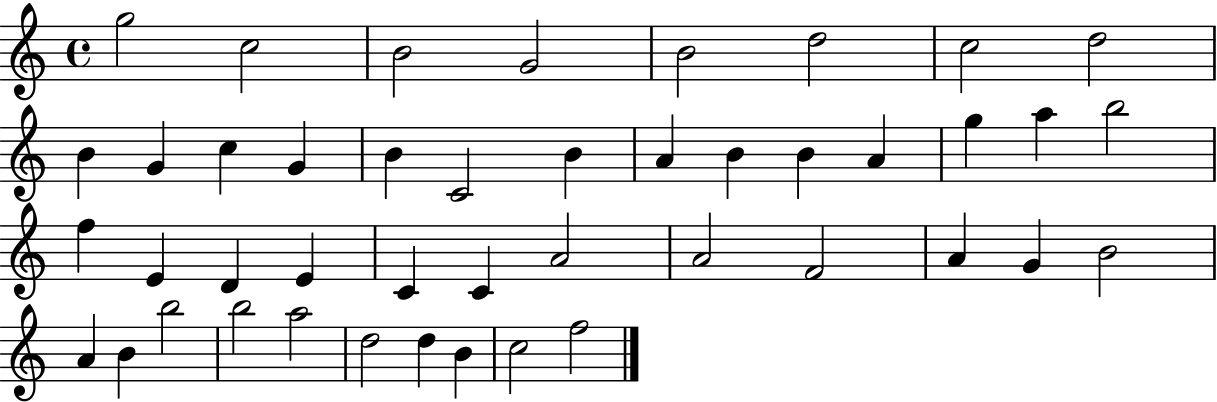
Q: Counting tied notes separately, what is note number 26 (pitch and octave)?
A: E4